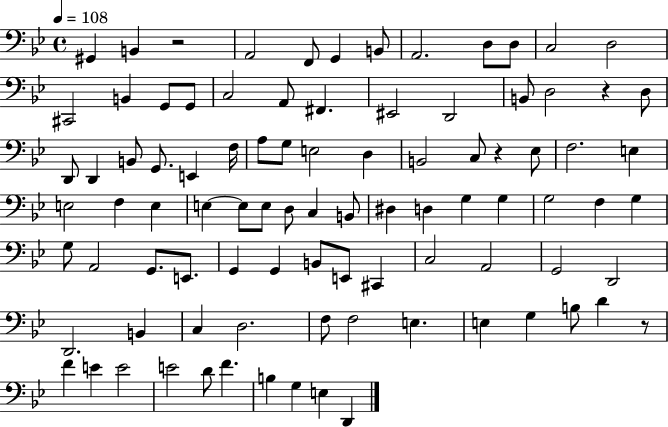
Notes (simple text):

G#2/q B2/q R/h A2/h F2/e G2/q B2/e A2/h. D3/e D3/e C3/h D3/h C#2/h B2/q G2/e G2/e C3/h A2/e F#2/q. E#2/h D2/h B2/e D3/h R/q D3/e D2/e D2/q B2/e G2/e. E2/q F3/s A3/e G3/e E3/h D3/q B2/h C3/e R/q Eb3/e F3/h. E3/q E3/h F3/q E3/q E3/q E3/e E3/e D3/e C3/q B2/e D#3/q D3/q G3/q G3/q G3/h F3/q G3/q G3/e A2/h G2/e. E2/e. G2/q G2/q B2/e E2/e C#2/q C3/h A2/h G2/h D2/h D2/h. B2/q C3/q D3/h. F3/e F3/h E3/q. E3/q G3/q B3/e D4/q R/e F4/q E4/q E4/h E4/h D4/e F4/q. B3/q G3/q E3/q D2/q